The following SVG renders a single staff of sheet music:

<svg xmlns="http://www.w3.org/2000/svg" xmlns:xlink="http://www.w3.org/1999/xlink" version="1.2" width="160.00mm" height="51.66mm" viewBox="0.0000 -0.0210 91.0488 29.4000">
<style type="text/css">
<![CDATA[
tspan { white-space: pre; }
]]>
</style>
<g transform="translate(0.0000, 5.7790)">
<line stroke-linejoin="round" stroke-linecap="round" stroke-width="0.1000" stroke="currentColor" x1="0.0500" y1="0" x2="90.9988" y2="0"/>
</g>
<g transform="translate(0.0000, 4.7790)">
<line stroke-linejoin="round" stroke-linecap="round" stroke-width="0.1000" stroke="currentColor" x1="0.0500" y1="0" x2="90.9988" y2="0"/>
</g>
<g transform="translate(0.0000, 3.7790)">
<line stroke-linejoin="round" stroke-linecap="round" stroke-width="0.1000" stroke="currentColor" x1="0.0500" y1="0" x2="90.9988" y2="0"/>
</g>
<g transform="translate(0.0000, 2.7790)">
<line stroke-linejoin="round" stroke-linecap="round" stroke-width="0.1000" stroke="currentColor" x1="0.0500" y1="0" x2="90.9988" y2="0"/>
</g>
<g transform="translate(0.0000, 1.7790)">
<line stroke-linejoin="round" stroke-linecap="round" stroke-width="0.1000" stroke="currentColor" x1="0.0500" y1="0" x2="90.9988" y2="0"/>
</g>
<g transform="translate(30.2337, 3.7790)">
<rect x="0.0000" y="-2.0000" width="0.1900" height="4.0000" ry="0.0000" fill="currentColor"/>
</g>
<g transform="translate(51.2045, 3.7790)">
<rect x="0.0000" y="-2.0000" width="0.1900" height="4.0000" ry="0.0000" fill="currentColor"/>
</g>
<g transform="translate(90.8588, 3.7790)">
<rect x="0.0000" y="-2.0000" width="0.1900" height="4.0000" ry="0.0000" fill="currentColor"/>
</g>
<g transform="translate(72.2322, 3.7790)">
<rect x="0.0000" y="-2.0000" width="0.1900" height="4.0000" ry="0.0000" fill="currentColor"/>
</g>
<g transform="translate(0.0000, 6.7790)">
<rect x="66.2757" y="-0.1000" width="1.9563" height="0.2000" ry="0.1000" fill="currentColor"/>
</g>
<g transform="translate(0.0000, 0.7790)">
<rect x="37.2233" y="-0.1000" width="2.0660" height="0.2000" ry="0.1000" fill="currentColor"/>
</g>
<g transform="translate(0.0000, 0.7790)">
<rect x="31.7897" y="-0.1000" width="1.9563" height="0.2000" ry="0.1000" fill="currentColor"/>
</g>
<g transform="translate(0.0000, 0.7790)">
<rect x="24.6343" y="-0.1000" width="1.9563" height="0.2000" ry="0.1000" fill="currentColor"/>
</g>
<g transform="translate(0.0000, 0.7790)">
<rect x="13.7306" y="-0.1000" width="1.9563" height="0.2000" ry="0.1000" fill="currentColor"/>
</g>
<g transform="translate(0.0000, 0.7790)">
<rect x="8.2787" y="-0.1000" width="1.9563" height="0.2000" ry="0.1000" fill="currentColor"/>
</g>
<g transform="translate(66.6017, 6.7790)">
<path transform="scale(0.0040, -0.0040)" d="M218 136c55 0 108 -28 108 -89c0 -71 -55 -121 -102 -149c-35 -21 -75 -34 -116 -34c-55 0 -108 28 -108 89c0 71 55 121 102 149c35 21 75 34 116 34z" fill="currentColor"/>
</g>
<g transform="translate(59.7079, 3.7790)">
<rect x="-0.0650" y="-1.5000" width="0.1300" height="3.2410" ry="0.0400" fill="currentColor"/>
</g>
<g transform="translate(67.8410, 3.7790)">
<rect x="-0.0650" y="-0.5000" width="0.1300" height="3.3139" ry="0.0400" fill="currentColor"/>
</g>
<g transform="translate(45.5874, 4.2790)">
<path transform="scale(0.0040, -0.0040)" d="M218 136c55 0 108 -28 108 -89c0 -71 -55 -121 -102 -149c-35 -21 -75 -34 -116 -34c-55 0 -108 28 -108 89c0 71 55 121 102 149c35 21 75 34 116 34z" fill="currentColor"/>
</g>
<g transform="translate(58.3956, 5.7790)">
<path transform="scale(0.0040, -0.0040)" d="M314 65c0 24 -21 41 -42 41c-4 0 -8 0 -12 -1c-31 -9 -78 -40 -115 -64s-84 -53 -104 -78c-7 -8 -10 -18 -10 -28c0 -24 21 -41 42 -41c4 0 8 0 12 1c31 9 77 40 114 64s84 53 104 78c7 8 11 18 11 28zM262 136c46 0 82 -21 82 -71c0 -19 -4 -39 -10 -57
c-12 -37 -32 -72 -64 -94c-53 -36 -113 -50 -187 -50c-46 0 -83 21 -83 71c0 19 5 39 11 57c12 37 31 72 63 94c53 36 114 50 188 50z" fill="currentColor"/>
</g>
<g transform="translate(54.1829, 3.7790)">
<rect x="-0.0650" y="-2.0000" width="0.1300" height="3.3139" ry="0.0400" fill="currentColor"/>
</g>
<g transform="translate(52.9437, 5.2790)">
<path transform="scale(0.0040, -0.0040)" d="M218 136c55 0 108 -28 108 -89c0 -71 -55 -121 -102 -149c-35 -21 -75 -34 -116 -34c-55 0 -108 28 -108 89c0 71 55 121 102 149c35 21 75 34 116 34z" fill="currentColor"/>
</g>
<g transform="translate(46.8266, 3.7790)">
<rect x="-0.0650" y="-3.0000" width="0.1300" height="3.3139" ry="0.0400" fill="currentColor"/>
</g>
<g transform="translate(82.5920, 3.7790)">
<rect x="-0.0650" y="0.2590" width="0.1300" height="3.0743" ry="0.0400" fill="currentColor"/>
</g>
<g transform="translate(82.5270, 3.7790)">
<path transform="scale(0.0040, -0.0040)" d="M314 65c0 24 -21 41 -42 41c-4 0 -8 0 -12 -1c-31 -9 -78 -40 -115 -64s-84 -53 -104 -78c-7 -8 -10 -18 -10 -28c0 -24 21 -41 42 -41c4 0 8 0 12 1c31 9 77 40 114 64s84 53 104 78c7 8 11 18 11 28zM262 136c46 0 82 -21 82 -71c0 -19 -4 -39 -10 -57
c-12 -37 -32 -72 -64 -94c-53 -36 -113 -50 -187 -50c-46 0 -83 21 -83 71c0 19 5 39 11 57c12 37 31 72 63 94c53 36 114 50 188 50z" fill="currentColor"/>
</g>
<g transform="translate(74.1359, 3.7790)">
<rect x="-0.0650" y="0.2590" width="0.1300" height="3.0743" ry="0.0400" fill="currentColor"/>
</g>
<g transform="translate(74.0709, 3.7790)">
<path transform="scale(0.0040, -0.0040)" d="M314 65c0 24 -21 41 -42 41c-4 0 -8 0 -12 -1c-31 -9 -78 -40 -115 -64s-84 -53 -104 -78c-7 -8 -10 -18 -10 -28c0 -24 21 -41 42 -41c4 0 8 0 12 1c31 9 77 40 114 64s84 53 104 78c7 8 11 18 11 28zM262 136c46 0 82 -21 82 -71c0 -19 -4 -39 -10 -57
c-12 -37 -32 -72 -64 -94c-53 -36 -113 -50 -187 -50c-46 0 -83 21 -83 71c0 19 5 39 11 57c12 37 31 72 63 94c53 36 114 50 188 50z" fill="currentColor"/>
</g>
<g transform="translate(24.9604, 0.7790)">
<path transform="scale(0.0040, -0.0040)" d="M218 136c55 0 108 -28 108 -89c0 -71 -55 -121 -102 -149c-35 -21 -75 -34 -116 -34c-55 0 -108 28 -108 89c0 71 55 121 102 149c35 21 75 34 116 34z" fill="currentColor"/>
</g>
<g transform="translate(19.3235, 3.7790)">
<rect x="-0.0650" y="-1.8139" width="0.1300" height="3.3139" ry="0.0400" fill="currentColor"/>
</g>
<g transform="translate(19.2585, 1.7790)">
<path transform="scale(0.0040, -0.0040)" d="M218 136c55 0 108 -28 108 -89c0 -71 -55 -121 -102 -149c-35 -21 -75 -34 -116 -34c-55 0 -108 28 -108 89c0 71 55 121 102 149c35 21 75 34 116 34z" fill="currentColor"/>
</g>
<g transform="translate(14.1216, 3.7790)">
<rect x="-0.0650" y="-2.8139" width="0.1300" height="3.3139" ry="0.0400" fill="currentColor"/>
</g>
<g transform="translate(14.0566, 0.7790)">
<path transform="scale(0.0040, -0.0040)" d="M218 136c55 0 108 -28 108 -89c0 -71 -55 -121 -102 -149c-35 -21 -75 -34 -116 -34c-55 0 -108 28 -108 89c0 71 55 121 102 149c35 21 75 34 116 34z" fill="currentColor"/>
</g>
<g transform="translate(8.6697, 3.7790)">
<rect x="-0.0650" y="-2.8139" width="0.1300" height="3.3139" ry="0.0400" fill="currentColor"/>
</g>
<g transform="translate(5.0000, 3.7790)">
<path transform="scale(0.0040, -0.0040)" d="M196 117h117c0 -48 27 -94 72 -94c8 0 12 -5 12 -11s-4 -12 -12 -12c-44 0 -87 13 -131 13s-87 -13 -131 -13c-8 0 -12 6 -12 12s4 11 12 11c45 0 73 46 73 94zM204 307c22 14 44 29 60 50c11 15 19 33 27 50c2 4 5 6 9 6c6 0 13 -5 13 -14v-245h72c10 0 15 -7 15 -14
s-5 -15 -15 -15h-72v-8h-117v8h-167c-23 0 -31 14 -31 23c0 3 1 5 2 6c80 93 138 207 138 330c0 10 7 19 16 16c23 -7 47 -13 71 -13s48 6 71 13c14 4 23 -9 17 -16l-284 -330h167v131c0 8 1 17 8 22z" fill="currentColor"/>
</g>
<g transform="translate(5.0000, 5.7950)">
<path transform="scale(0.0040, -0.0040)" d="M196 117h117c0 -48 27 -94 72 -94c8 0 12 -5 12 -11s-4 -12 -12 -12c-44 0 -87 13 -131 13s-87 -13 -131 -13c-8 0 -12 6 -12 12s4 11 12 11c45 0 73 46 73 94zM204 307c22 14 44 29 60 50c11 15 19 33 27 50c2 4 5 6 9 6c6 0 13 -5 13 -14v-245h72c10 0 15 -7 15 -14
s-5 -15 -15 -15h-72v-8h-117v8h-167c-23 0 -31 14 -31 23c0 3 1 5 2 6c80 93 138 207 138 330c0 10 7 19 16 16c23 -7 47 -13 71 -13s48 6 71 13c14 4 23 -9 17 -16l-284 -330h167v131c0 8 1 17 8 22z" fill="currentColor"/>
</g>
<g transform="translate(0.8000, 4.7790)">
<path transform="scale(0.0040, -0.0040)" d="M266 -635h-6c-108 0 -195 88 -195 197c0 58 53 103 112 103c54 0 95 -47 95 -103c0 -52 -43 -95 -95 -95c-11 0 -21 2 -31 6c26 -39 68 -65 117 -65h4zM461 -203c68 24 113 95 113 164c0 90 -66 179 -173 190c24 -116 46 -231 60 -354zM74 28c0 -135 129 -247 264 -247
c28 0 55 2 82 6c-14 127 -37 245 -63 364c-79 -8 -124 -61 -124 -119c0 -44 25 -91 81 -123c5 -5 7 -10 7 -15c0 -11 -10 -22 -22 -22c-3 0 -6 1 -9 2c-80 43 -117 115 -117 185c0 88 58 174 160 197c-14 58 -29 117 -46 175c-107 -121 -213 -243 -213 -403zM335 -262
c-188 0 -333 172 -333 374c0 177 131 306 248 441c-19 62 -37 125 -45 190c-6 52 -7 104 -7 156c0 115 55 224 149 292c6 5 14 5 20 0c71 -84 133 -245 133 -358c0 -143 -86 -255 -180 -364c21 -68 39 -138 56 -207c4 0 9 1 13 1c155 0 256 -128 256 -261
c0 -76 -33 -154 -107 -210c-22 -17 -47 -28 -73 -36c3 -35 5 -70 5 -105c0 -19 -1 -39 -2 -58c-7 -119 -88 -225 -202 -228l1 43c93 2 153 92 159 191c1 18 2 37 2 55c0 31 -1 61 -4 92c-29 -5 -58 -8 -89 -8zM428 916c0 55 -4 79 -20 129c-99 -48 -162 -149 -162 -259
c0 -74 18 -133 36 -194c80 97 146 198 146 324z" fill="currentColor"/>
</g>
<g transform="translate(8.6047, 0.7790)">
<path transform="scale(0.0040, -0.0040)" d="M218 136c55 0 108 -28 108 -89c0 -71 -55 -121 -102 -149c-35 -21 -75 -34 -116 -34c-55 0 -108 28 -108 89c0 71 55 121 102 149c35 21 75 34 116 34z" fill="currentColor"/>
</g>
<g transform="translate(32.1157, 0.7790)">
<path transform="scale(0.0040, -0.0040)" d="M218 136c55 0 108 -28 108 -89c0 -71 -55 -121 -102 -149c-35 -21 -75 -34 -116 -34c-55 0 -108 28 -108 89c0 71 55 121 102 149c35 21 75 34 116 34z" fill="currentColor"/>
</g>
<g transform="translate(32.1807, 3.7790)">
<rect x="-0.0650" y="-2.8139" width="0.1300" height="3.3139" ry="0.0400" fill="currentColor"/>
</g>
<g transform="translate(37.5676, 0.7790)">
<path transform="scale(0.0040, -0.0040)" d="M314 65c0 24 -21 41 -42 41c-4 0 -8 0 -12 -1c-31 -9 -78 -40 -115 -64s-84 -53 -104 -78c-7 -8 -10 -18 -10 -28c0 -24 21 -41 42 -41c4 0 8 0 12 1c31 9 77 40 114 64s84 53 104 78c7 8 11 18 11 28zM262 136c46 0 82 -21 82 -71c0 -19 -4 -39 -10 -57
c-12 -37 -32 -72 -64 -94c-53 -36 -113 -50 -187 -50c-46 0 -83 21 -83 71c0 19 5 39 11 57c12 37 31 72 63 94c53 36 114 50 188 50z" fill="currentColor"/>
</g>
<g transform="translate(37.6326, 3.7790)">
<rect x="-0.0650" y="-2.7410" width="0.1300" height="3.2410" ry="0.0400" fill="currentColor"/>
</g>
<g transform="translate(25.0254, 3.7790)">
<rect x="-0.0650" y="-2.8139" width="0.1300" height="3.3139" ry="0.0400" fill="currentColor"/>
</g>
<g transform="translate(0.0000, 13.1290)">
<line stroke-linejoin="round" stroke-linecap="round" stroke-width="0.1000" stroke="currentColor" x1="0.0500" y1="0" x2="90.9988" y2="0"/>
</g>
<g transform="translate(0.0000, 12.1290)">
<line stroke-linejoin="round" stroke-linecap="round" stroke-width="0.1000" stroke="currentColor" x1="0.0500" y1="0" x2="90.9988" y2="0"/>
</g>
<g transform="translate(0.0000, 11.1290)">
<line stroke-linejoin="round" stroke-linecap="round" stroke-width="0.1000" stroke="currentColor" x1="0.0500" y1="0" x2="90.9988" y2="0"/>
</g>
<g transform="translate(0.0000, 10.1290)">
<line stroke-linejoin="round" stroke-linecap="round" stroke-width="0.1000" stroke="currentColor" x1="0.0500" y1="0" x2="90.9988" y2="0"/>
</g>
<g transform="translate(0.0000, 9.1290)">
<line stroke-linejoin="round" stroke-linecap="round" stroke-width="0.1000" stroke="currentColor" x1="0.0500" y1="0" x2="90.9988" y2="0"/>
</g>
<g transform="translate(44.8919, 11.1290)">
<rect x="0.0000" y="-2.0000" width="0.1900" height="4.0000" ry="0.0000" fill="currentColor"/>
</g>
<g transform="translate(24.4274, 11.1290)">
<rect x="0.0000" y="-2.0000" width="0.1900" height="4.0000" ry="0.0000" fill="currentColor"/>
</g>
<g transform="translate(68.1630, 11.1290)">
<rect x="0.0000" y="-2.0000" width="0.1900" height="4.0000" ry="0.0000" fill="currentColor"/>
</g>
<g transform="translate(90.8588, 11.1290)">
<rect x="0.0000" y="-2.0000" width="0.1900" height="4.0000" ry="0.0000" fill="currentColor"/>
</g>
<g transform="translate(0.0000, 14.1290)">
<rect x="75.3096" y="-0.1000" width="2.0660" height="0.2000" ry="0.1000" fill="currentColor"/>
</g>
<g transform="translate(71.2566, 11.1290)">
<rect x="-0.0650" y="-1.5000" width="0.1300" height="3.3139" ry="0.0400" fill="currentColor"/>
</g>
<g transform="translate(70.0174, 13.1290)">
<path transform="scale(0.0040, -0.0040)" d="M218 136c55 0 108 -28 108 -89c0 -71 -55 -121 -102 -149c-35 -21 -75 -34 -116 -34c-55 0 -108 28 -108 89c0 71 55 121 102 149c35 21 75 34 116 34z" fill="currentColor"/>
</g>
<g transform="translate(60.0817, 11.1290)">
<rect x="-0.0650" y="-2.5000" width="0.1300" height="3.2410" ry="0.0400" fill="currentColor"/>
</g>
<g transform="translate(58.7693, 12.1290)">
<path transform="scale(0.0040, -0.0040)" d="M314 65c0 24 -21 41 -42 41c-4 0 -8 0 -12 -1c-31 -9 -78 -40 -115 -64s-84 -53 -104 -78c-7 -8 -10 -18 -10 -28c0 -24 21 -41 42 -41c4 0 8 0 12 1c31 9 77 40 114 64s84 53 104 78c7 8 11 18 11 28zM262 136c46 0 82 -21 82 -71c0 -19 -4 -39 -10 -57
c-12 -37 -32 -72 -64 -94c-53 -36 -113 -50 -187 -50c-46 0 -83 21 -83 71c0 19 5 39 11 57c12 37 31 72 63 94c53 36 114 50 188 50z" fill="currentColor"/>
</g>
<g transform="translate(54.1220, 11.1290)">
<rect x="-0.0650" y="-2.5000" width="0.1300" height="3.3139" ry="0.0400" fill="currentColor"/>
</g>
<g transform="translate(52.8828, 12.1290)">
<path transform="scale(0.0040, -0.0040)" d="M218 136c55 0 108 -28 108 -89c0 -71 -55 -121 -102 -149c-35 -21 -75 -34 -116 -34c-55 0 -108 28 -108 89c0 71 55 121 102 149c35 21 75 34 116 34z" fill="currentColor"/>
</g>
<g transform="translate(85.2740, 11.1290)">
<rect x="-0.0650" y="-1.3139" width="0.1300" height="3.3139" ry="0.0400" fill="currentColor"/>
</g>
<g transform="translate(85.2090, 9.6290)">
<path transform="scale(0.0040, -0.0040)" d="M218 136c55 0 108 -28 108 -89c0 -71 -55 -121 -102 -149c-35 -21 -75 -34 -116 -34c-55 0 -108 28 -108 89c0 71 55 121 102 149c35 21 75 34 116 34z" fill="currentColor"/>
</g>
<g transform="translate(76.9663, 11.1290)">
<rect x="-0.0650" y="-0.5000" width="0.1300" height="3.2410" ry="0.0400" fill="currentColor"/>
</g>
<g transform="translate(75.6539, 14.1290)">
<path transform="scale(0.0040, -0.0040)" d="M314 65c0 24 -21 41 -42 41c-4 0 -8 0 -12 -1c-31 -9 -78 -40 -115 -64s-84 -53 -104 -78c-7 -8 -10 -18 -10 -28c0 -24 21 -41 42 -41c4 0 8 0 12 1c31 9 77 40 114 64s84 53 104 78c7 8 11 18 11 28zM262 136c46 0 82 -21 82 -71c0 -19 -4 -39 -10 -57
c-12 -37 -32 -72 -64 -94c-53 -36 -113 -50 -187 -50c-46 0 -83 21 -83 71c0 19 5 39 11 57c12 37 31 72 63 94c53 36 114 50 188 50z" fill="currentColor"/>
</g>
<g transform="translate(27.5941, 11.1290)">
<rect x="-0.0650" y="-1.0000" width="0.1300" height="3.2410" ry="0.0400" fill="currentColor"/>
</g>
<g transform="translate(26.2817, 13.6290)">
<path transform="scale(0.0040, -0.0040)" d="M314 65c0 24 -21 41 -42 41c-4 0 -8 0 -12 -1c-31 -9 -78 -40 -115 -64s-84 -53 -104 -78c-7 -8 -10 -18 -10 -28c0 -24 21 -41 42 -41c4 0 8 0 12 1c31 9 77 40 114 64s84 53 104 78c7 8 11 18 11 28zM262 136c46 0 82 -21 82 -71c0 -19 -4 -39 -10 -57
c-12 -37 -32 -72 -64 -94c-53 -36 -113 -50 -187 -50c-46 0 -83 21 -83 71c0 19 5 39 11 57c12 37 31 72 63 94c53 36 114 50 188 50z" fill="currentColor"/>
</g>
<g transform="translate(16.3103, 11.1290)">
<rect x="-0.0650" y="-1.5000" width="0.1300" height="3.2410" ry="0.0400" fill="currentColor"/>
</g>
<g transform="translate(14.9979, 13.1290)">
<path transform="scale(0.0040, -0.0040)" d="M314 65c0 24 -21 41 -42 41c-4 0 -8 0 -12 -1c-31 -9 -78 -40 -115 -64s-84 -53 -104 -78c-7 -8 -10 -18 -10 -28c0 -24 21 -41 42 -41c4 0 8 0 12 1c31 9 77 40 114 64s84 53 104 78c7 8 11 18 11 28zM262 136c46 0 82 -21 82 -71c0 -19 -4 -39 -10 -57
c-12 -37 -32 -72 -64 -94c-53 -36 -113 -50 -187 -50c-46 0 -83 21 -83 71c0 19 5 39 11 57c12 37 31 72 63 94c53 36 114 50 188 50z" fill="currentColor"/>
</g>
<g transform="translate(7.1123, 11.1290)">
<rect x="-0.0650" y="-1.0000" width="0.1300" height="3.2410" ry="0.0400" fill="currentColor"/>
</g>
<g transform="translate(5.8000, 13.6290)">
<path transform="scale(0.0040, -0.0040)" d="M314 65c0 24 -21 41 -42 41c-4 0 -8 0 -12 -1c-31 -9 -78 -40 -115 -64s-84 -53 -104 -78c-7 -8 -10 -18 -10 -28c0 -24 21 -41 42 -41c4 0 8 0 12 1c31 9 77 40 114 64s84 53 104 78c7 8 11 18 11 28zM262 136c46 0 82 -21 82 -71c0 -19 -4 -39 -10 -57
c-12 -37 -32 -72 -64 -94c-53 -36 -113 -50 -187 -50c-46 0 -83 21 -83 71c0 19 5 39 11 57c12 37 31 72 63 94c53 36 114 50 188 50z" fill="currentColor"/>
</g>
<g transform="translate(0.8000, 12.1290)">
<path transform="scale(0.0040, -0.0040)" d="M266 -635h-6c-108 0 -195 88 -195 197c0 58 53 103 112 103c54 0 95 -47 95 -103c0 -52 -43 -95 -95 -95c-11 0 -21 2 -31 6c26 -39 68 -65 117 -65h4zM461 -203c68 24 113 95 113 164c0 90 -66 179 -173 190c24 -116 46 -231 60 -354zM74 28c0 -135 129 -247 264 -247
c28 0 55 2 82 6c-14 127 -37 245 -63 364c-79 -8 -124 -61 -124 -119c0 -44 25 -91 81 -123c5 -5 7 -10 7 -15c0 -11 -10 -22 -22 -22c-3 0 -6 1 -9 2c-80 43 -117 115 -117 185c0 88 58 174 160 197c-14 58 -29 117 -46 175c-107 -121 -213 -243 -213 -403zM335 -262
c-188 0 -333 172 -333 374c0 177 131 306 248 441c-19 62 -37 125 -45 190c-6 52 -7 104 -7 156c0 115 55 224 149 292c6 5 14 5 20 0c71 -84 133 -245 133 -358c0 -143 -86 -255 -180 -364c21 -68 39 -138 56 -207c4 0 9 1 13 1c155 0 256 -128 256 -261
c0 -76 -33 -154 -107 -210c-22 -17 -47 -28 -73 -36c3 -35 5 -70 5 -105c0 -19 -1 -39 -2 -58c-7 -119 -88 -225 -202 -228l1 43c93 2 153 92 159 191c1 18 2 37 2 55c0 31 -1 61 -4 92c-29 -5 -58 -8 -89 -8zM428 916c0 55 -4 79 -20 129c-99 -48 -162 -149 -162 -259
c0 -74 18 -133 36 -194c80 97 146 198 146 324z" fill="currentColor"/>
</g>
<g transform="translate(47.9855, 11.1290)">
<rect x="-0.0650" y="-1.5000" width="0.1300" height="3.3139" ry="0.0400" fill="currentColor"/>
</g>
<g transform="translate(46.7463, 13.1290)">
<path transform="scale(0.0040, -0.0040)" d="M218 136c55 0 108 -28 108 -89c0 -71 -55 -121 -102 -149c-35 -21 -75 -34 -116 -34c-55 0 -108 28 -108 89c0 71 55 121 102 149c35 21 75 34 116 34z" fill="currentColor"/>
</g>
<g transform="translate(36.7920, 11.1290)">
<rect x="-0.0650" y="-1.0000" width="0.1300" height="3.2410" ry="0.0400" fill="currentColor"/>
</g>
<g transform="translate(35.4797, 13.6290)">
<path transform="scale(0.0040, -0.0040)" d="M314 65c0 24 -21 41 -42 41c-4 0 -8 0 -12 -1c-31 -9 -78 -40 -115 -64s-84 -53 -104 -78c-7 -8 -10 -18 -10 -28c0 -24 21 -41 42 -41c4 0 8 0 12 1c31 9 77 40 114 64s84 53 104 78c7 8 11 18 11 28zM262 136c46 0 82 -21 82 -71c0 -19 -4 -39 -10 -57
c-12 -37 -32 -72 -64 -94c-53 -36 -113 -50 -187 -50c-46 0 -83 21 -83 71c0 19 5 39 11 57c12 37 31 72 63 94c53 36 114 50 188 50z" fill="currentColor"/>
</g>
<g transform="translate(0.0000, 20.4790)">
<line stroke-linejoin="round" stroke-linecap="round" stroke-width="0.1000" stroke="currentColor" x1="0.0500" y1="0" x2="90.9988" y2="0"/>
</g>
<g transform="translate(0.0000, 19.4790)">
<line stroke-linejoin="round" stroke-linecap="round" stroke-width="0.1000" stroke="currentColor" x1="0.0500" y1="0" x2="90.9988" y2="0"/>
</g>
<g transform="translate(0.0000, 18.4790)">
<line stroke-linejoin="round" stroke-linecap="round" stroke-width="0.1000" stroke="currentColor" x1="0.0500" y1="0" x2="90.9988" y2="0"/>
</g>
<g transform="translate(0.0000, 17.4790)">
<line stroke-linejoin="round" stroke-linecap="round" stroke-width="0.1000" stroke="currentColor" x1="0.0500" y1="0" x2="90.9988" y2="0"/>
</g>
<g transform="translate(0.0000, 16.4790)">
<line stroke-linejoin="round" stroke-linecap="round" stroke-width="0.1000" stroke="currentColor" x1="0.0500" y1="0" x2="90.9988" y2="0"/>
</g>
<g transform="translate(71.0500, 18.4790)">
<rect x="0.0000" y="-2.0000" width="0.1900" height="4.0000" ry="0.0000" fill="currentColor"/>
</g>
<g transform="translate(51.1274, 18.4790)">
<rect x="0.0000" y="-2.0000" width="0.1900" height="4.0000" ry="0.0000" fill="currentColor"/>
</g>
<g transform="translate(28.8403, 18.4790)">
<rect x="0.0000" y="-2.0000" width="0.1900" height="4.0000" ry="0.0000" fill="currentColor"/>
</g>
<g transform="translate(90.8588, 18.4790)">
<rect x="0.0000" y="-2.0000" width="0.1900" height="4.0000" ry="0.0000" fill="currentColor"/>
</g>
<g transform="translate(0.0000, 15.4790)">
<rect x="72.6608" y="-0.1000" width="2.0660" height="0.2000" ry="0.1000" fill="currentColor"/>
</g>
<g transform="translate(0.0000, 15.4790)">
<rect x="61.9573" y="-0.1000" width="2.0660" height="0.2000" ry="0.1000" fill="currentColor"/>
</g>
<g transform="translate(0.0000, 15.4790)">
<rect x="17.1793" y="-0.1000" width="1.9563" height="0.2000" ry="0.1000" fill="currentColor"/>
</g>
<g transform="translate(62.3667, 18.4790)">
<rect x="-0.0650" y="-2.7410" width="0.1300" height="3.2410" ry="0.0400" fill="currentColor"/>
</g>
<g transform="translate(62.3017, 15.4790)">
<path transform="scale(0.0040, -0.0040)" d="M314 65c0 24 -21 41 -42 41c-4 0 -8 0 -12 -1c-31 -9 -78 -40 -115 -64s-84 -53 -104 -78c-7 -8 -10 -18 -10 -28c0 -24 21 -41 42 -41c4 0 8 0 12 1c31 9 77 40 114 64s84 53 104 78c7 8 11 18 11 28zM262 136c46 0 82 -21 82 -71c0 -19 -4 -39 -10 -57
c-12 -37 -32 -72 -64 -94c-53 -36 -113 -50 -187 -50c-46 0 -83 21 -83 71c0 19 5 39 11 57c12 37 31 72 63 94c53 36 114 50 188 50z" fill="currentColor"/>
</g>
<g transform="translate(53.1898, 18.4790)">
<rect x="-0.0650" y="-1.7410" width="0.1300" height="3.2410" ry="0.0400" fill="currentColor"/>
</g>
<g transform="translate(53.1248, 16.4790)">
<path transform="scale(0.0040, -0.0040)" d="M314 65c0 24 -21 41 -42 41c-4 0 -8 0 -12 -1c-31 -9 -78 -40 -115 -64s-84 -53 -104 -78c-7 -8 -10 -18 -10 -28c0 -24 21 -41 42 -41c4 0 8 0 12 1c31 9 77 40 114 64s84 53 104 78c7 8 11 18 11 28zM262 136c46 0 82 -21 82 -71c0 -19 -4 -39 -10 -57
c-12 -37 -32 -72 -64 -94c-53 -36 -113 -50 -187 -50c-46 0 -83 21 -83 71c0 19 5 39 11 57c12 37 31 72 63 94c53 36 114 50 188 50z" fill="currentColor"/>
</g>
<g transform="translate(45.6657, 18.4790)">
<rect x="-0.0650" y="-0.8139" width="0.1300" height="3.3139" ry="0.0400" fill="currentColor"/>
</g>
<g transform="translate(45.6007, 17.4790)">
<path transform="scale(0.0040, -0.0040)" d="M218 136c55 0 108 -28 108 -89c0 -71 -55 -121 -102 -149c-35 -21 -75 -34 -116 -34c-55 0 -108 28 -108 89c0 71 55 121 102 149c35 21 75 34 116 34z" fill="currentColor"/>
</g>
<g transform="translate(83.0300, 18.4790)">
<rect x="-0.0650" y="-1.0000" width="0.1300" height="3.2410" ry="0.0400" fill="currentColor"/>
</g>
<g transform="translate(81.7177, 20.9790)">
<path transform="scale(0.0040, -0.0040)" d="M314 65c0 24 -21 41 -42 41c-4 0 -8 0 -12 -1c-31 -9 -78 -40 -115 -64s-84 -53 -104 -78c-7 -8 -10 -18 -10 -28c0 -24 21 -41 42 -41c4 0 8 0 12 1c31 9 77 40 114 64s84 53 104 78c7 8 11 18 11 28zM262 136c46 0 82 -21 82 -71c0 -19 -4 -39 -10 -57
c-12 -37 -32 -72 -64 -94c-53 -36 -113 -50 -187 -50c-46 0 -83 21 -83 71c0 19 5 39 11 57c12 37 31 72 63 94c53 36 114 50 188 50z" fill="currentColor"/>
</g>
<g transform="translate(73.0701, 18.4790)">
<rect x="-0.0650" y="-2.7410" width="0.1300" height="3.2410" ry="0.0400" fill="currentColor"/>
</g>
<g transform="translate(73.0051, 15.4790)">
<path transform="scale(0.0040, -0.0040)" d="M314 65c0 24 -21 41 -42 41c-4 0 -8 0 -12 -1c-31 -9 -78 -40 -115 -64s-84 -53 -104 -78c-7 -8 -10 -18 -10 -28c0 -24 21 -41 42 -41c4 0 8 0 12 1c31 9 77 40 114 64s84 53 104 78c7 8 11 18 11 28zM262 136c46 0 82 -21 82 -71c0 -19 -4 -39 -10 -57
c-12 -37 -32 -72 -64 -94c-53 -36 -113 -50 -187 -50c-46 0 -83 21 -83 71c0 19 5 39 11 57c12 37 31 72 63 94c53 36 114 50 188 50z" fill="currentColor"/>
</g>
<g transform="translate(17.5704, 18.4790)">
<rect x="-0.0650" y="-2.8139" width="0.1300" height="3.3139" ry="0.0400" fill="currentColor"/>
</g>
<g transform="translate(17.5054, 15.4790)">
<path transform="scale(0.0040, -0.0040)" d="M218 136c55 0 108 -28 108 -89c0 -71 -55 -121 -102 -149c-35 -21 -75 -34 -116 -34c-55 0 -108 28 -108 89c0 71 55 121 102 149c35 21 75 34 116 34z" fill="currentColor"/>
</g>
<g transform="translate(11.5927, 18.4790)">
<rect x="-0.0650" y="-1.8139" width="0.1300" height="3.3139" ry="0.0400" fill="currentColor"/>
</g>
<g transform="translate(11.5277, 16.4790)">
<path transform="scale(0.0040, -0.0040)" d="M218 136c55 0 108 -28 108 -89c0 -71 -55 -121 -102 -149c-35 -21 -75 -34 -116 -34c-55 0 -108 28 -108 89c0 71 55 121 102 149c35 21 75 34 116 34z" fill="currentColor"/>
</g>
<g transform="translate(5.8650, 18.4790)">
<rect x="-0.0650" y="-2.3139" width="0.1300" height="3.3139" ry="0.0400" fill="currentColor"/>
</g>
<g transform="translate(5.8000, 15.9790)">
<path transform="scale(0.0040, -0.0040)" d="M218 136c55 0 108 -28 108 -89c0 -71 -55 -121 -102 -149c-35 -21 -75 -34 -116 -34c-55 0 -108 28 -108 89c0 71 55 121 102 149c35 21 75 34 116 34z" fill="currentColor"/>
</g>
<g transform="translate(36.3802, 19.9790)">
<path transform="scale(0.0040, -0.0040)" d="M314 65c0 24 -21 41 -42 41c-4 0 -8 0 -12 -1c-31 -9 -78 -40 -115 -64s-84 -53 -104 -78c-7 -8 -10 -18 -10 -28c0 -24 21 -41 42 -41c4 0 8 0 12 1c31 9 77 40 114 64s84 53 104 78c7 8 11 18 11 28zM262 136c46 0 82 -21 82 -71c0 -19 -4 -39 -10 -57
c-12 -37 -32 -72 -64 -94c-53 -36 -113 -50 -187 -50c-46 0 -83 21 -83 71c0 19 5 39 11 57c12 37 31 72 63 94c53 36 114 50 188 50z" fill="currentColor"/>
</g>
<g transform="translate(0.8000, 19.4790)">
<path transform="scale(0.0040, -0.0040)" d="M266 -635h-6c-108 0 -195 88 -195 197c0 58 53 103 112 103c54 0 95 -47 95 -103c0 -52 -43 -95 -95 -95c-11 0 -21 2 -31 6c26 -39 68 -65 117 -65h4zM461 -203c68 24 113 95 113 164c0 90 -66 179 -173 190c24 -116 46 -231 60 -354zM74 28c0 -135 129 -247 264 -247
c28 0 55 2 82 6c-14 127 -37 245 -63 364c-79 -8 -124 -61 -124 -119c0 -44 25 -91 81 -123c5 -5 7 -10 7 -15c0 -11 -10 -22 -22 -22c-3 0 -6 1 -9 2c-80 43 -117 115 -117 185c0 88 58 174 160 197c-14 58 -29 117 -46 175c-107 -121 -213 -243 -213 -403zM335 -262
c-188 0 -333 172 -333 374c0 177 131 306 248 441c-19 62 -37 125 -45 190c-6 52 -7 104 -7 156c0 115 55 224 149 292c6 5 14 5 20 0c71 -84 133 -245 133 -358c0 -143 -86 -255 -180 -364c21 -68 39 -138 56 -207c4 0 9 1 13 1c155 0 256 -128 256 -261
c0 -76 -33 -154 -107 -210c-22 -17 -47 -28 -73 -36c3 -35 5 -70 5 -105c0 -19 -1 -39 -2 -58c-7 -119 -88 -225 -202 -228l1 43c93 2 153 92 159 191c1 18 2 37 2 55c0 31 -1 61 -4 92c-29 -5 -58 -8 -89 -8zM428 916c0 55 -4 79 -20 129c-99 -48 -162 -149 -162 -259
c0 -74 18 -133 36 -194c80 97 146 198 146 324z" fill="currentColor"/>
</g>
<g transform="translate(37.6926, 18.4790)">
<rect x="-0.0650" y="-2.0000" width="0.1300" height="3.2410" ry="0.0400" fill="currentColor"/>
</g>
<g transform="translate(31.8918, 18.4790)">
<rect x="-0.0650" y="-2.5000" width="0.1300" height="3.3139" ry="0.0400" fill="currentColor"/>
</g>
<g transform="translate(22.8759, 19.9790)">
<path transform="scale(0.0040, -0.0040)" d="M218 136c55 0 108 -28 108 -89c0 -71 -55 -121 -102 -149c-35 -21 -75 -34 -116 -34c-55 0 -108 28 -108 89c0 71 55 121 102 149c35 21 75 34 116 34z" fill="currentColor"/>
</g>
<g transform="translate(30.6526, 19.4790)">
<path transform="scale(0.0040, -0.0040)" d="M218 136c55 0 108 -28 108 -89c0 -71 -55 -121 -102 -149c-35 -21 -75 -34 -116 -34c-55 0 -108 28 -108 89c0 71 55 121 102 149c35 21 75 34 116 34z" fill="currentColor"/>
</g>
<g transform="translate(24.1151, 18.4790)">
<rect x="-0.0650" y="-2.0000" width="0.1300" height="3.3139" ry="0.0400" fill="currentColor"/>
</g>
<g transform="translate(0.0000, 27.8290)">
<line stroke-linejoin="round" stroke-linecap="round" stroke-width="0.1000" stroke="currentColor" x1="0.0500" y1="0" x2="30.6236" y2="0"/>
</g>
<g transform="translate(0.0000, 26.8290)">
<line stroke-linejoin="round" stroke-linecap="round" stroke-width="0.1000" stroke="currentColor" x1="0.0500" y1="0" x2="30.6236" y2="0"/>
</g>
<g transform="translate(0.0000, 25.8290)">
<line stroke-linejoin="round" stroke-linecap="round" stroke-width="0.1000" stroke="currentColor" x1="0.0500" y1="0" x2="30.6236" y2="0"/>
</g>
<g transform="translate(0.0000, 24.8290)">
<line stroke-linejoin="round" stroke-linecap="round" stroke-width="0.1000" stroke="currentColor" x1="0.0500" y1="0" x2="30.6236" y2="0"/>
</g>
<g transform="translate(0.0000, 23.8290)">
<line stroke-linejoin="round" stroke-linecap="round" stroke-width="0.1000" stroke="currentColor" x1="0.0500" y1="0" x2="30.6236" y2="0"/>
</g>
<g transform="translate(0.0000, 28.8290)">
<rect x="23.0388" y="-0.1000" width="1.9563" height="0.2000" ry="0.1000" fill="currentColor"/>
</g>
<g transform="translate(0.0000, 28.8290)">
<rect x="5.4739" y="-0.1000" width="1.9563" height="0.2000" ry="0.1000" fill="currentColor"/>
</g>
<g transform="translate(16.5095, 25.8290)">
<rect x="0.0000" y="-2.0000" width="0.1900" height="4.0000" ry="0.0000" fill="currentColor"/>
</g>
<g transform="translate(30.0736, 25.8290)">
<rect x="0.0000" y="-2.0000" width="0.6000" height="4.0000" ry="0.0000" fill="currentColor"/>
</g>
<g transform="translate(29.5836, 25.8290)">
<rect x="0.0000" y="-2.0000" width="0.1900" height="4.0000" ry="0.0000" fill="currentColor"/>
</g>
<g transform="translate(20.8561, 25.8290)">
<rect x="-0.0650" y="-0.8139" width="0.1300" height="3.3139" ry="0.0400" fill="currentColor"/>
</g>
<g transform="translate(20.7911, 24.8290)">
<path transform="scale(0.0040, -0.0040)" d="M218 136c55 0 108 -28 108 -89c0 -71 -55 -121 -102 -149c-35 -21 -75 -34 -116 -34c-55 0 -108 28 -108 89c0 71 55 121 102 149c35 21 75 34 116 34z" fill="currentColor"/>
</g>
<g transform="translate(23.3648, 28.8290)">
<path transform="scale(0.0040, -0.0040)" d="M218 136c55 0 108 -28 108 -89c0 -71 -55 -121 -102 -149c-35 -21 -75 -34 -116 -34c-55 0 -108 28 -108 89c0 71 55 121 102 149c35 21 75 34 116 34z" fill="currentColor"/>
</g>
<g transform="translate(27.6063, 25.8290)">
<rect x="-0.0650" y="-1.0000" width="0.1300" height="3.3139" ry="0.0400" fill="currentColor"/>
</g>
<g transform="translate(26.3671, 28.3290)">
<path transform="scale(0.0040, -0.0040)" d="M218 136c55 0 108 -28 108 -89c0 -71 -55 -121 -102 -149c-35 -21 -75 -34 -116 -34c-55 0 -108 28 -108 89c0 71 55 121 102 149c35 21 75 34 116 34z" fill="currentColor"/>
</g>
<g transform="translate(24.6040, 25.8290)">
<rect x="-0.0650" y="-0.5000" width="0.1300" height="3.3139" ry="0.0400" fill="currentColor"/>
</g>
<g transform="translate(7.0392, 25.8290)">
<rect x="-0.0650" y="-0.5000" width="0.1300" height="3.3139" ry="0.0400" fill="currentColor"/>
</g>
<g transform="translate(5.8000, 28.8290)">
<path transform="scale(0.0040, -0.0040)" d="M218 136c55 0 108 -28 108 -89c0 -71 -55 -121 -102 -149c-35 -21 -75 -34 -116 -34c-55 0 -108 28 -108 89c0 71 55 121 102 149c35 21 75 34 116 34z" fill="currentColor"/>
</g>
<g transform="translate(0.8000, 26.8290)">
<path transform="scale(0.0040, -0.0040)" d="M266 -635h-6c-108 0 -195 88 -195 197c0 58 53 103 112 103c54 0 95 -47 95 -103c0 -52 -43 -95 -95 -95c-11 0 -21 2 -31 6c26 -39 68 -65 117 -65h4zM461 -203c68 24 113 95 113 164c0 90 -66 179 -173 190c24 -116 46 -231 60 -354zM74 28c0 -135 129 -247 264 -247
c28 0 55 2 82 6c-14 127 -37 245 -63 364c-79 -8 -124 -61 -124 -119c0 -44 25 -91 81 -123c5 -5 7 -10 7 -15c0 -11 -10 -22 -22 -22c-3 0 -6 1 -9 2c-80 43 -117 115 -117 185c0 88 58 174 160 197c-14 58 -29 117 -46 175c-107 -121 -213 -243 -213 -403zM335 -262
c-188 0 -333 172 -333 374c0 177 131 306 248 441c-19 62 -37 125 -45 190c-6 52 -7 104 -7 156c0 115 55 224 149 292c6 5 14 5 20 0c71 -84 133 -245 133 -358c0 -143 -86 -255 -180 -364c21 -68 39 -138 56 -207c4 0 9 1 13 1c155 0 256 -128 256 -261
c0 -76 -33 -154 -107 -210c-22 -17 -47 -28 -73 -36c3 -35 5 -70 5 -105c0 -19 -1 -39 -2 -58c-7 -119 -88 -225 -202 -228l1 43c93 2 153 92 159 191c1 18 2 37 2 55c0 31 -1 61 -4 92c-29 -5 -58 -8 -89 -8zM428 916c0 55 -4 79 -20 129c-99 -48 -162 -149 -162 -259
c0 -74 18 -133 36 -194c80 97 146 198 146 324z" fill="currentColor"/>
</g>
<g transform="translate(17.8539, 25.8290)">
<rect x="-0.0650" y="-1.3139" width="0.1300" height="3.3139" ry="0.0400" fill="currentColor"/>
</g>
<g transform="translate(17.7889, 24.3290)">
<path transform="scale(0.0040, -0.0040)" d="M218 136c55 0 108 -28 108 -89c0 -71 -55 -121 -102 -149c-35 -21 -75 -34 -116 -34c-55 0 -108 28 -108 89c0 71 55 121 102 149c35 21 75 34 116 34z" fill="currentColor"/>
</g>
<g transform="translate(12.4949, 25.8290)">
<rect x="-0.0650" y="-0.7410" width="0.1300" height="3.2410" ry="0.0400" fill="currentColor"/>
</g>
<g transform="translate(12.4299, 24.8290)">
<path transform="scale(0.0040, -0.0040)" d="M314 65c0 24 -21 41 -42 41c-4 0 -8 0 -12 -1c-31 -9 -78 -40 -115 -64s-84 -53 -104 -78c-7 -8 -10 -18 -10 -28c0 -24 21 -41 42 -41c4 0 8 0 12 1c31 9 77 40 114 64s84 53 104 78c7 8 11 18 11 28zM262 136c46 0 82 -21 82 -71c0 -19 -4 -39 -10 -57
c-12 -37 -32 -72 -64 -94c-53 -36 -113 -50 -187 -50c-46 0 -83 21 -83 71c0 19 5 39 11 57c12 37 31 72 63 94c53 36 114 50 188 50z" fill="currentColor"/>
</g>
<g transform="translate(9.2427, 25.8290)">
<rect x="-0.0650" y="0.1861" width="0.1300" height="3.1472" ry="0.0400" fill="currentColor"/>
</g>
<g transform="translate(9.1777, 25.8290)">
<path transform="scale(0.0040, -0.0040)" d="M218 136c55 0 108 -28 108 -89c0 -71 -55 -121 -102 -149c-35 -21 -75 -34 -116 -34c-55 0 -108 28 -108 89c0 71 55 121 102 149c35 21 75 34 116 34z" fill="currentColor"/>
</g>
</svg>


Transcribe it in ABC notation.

X:1
T:
M:4/4
L:1/8
K:C
a2 a2 f2 a2 | a2 a4 A2 | F2 E4 C2 | B4 B4 |
D4 E4 | D4 D4 | E2 G2 G4 | E2 C4 e2 |
g2 f2 a2 F2 | G2 F4 d2 | f4 a4 | a4 D4 |
C2 B2 d4 | e2 d2 C2 D2 |]